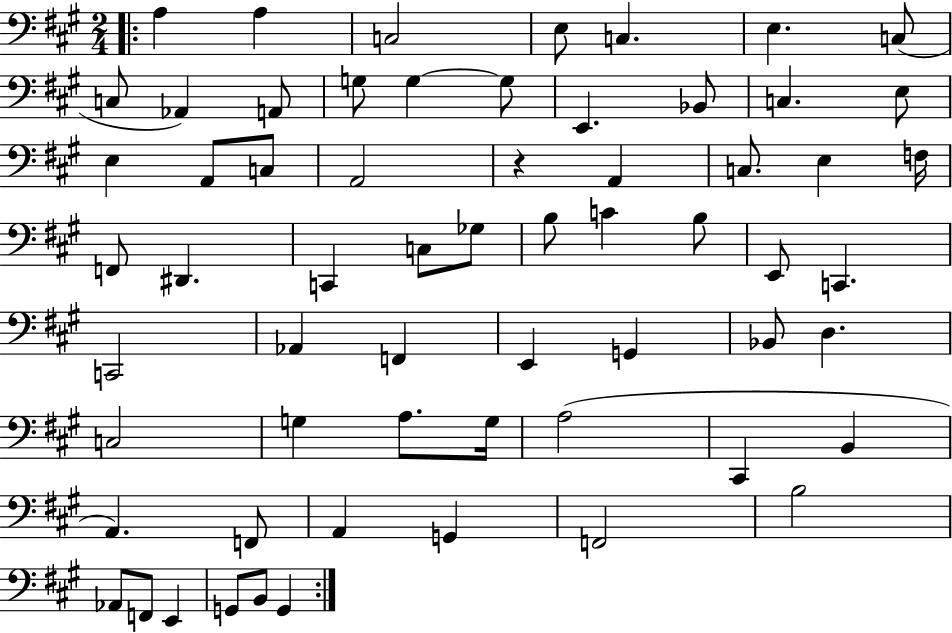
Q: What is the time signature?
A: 2/4